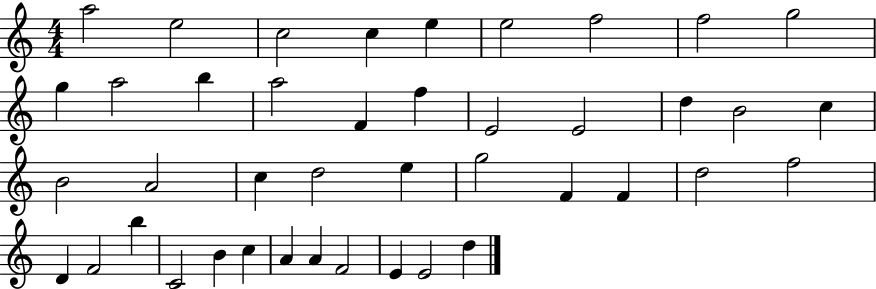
A5/h E5/h C5/h C5/q E5/q E5/h F5/h F5/h G5/h G5/q A5/h B5/q A5/h F4/q F5/q E4/h E4/h D5/q B4/h C5/q B4/h A4/h C5/q D5/h E5/q G5/h F4/q F4/q D5/h F5/h D4/q F4/h B5/q C4/h B4/q C5/q A4/q A4/q F4/h E4/q E4/h D5/q